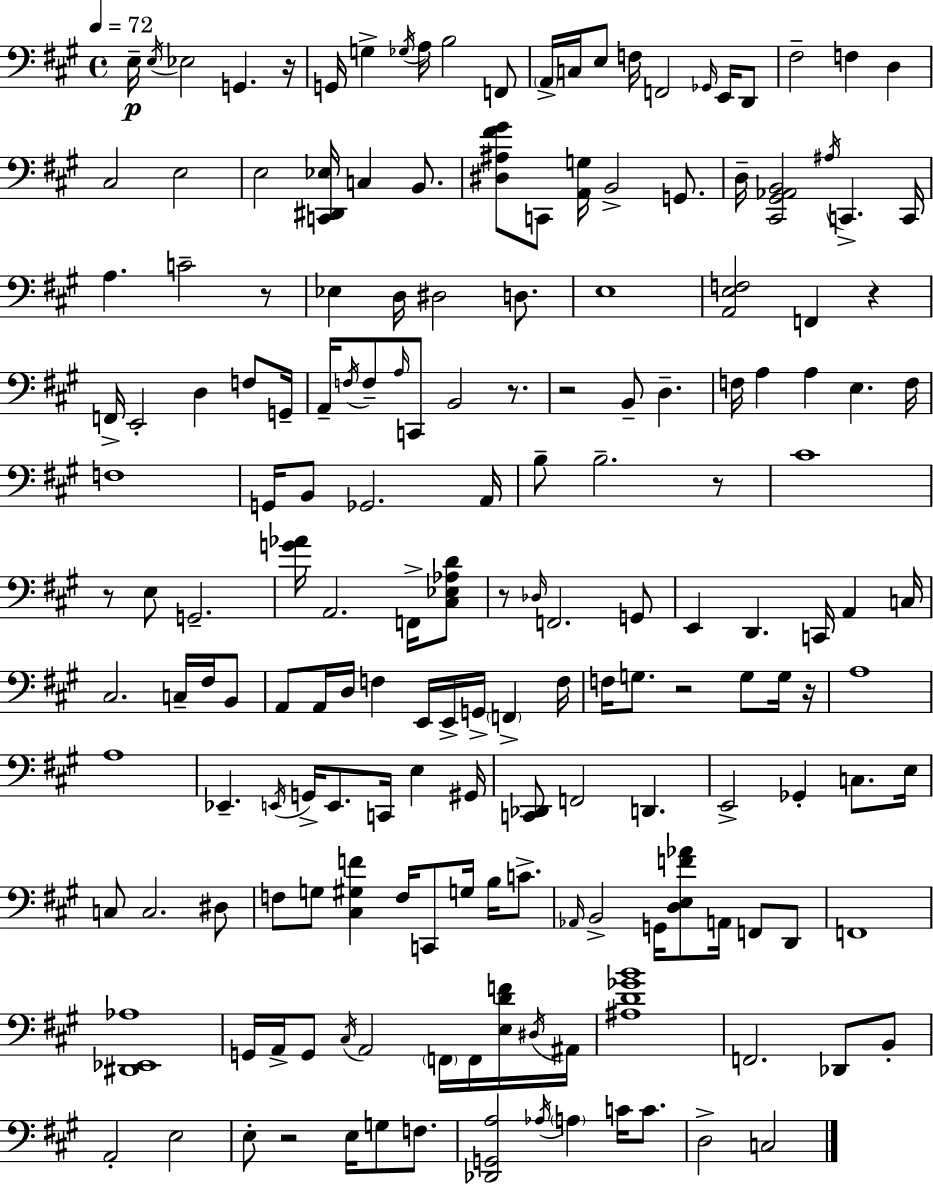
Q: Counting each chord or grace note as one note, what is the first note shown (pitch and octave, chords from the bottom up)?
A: E3